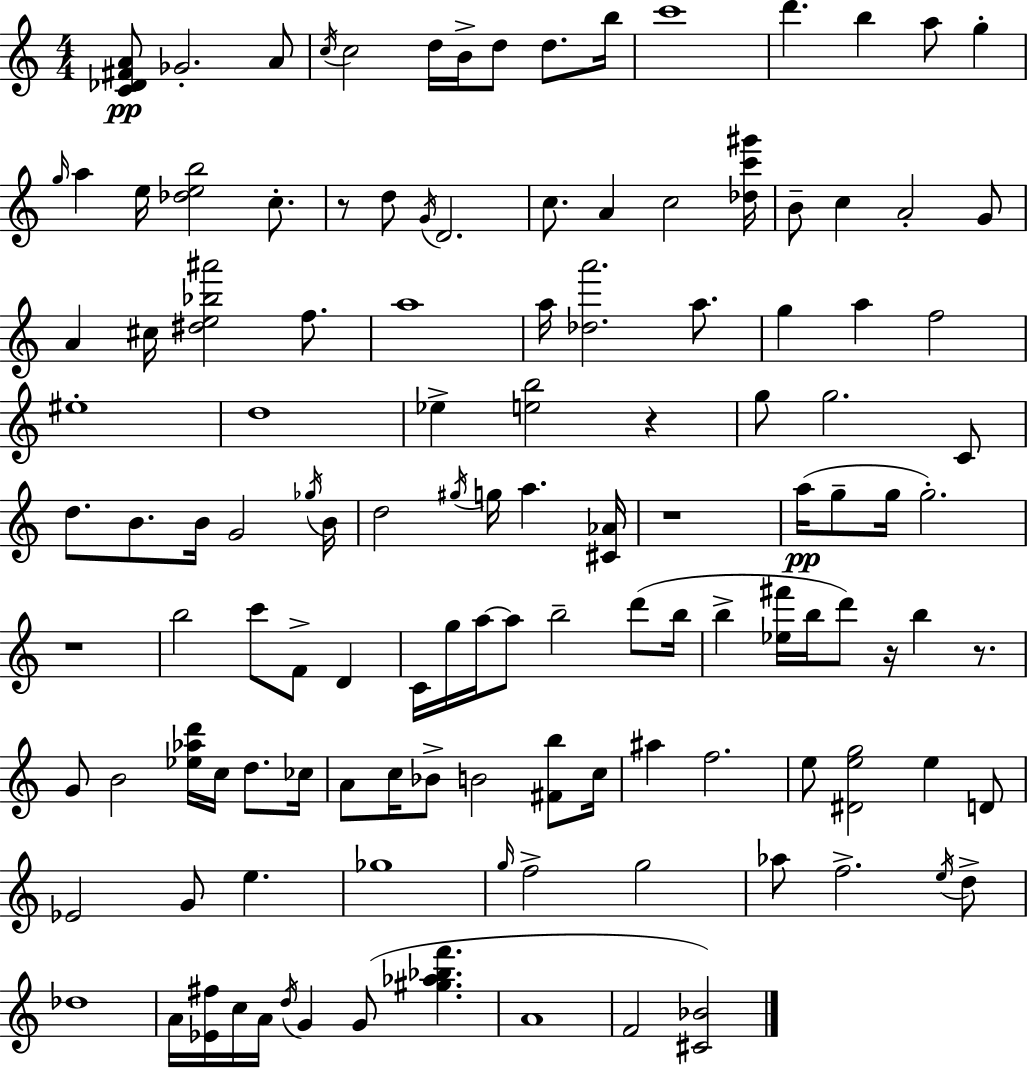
[C4,Db4,F#4,A4]/e Gb4/h. A4/e {C5/s} C5/h D5/s B4/s D5/e D5/e. B5/s C6/w D6/q. B5/q A5/e G5/q {G5/s} A5/q E5/s [Db5,E5,B5]/h C5/e. R/e D5/e {G4/s} D4/h. C5/e. A4/q C5/h [Db5,C6,G#6]/s B4/e C5/q A4/h G4/e A4/q C#5/s [D#5,E5,Bb5,A#6]/h F5/e. A5/w A5/s [Db5,A6]/h. A5/e. G5/q A5/q F5/h E#5/w D5/w Eb5/q [E5,B5]/h R/q G5/e G5/h. C4/e D5/e. B4/e. B4/s G4/h {Gb5/s} B4/s D5/h {G#5/s} G5/s A5/q. [C#4,Ab4]/s R/w A5/s G5/e G5/s G5/h. R/w B5/h C6/e F4/e D4/q C4/s G5/s A5/s A5/e B5/h D6/e B5/s B5/q [Eb5,F#6]/s B5/s D6/e R/s B5/q R/e. G4/e B4/h [Eb5,Ab5,D6]/s C5/s D5/e. Cb5/s A4/e C5/s Bb4/e B4/h [F#4,B5]/e C5/s A#5/q F5/h. E5/e [D#4,E5,G5]/h E5/q D4/e Eb4/h G4/e E5/q. Gb5/w {G5/s} F5/h G5/h Ab5/e F5/h. {E5/s} D5/e Db5/w A4/s [Eb4,F#5]/s C5/s A4/s {D5/s} G4/q G4/e [G#5,Ab5,Bb5,F6]/q. A4/w F4/h [C#4,Bb4]/h